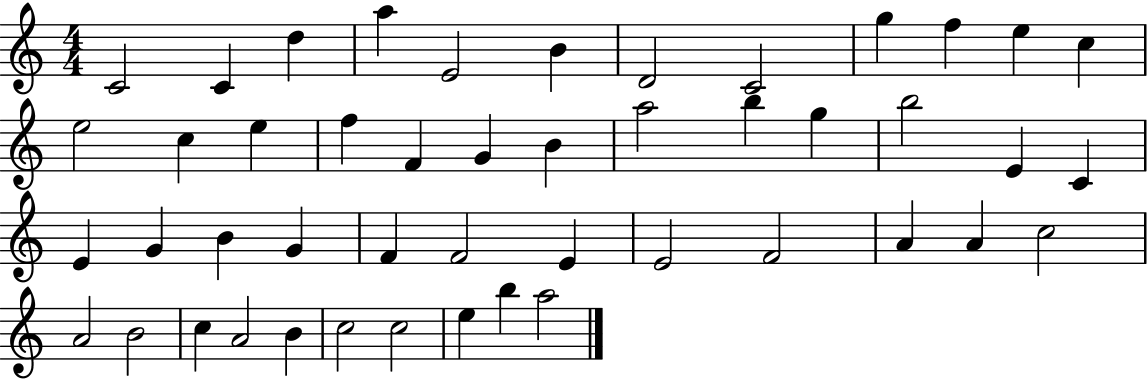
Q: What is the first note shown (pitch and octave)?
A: C4